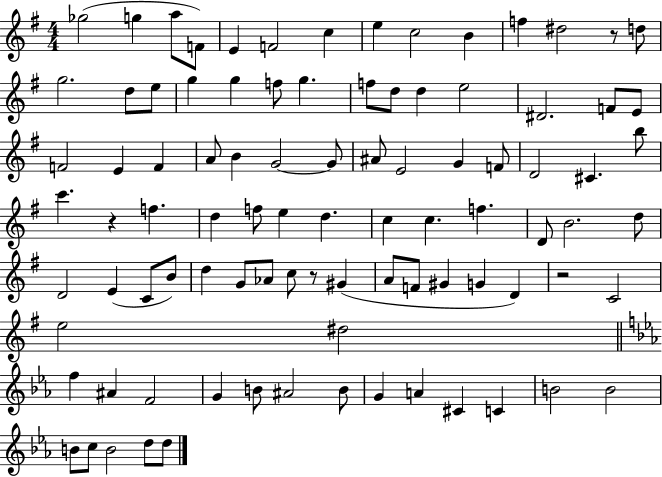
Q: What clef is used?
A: treble